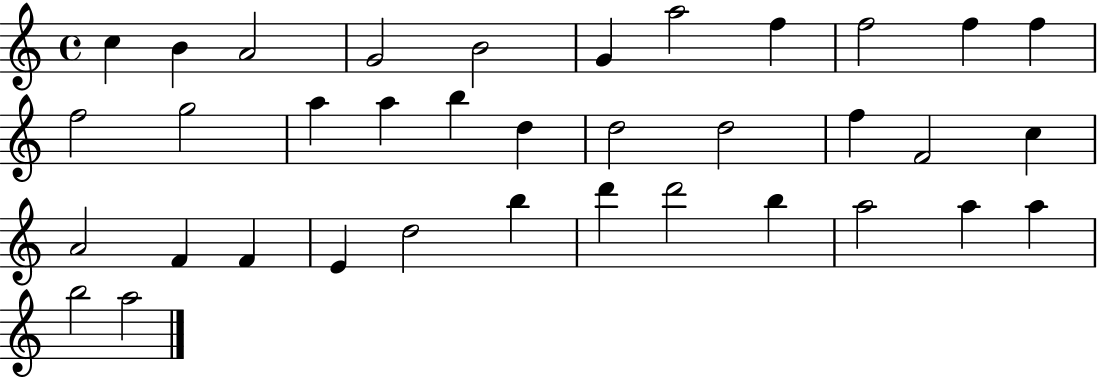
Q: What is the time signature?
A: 4/4